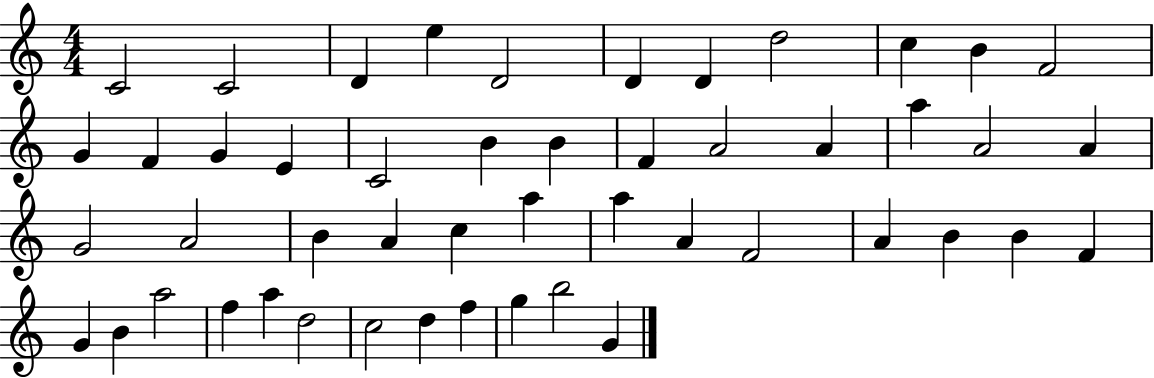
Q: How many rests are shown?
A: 0